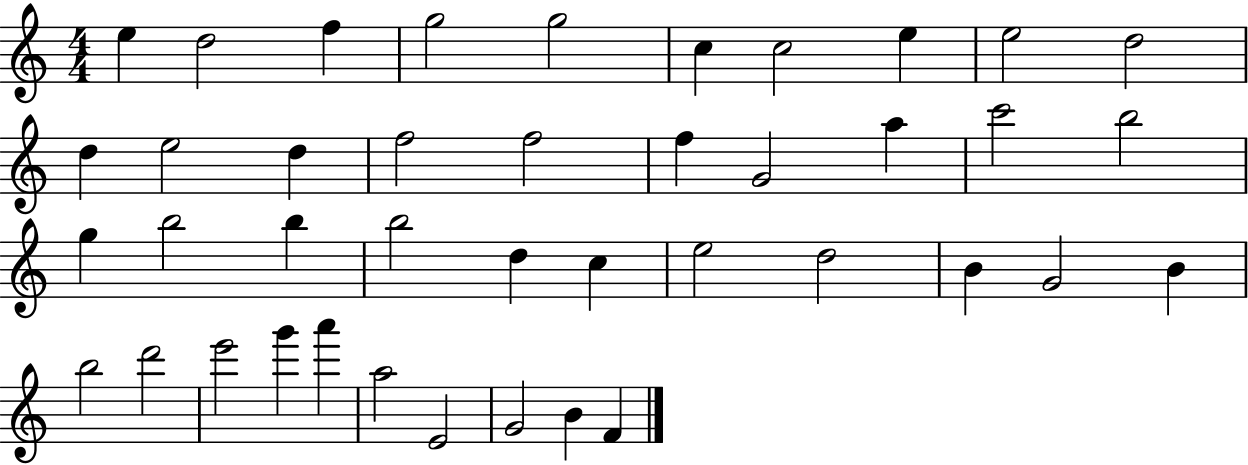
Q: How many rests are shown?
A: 0